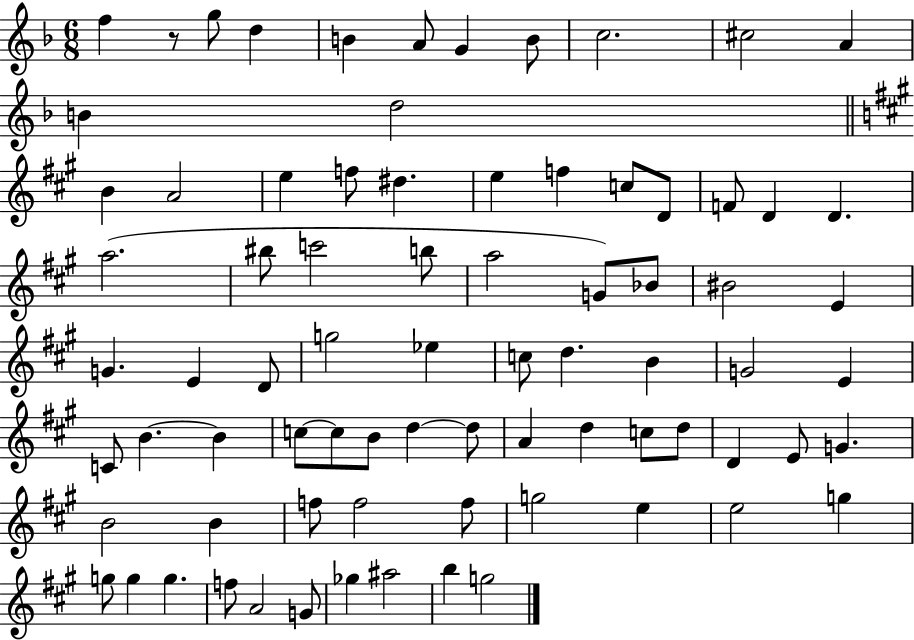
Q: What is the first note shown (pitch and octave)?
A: F5